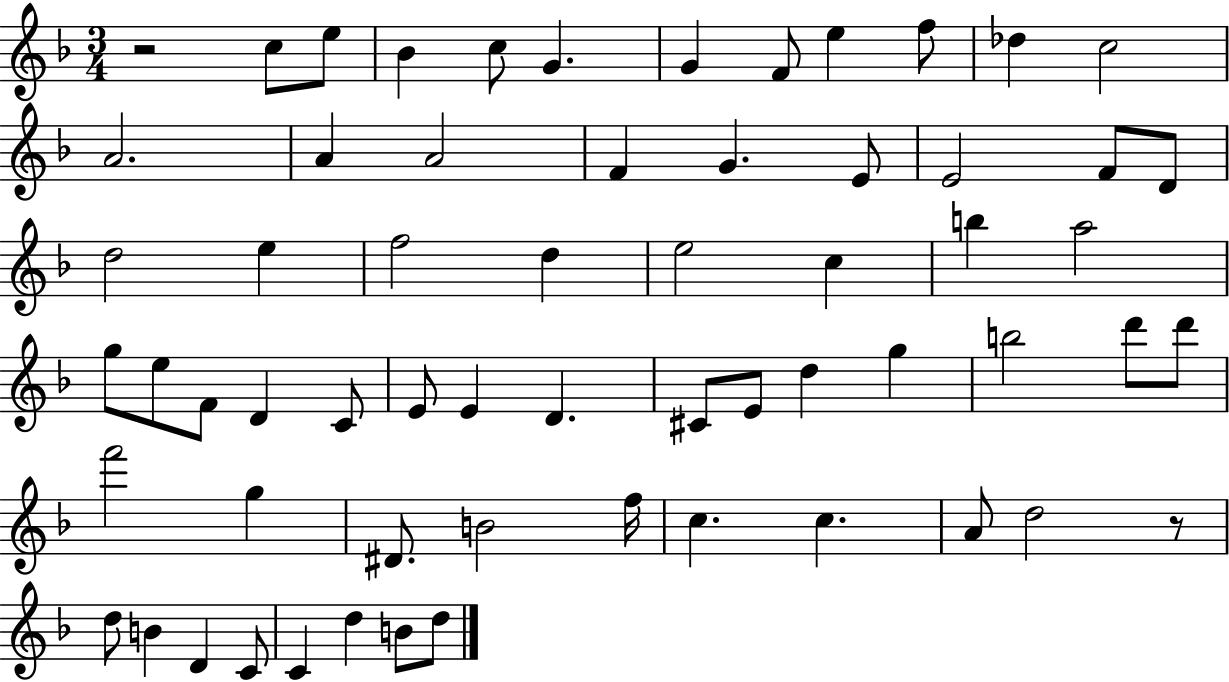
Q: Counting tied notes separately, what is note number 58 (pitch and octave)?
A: D5